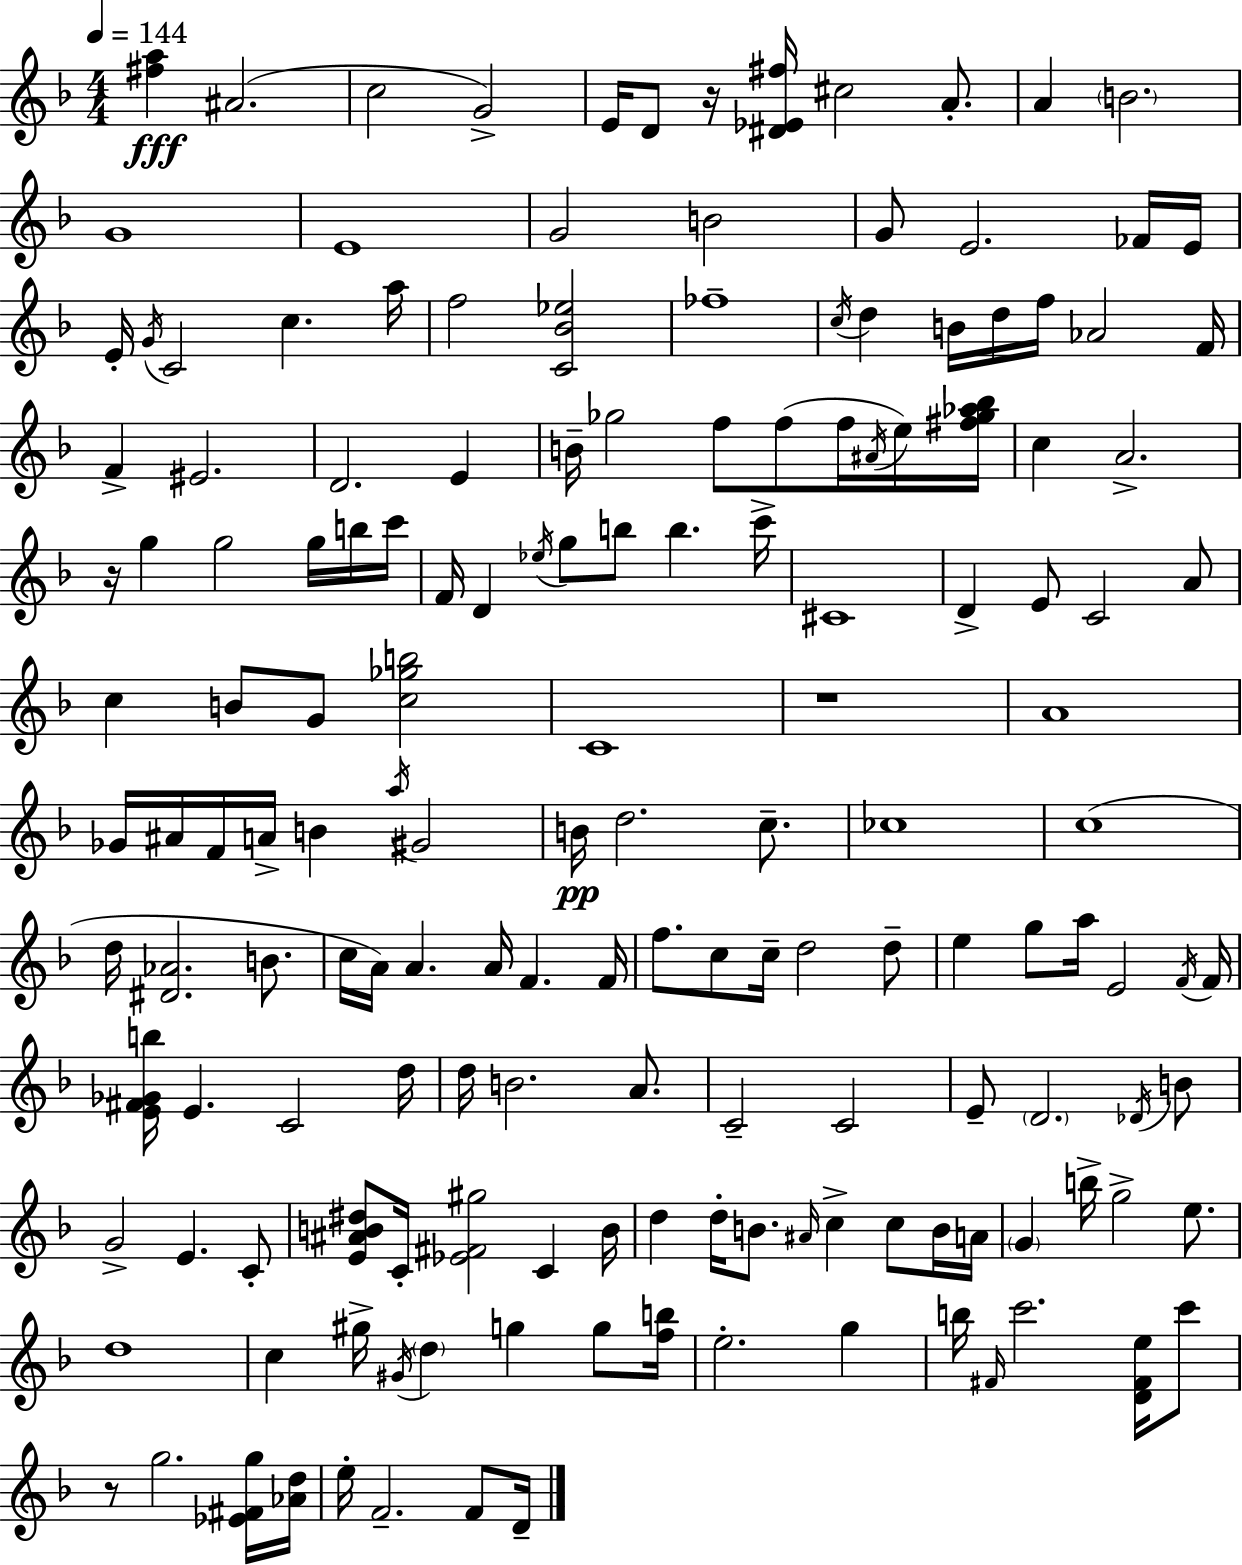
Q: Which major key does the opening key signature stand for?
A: F major